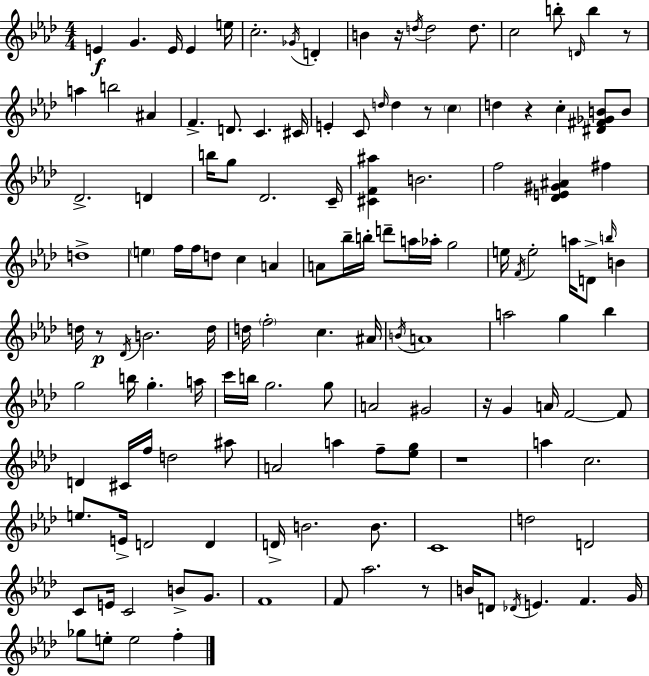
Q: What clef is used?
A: treble